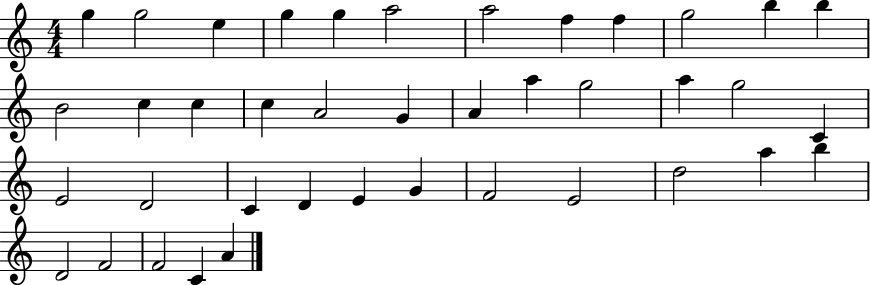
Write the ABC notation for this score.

X:1
T:
M:4/4
L:1/8
K:C
g2 g4 e2 | g2 g2 a4 | a4 f2 f2 | g4 b2 b2 |
B4 c2 c2 | c2 A4 G2 | A2 a2 g4 | a2 g4 C2 |
E4 D4 | C2 D2 E2 G2 | F4 E4 | d4 a2 b2 |
D4 F4 | F4 C2 A2 |]